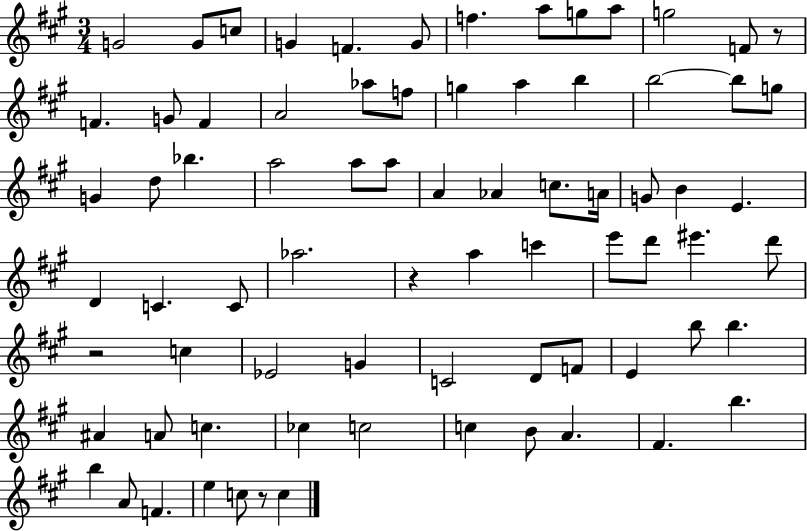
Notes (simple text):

G4/h G4/e C5/e G4/q F4/q. G4/e F5/q. A5/e G5/e A5/e G5/h F4/e R/e F4/q. G4/e F4/q A4/h Ab5/e F5/e G5/q A5/q B5/q B5/h B5/e G5/e G4/q D5/e Bb5/q. A5/h A5/e A5/e A4/q Ab4/q C5/e. A4/s G4/e B4/q E4/q. D4/q C4/q. C4/e Ab5/h. R/q A5/q C6/q E6/e D6/e E#6/q. D6/e R/h C5/q Eb4/h G4/q C4/h D4/e F4/e E4/q B5/e B5/q. A#4/q A4/e C5/q. Cb5/q C5/h C5/q B4/e A4/q. F#4/q. B5/q. B5/q A4/e F4/q. E5/q C5/e R/e C5/q